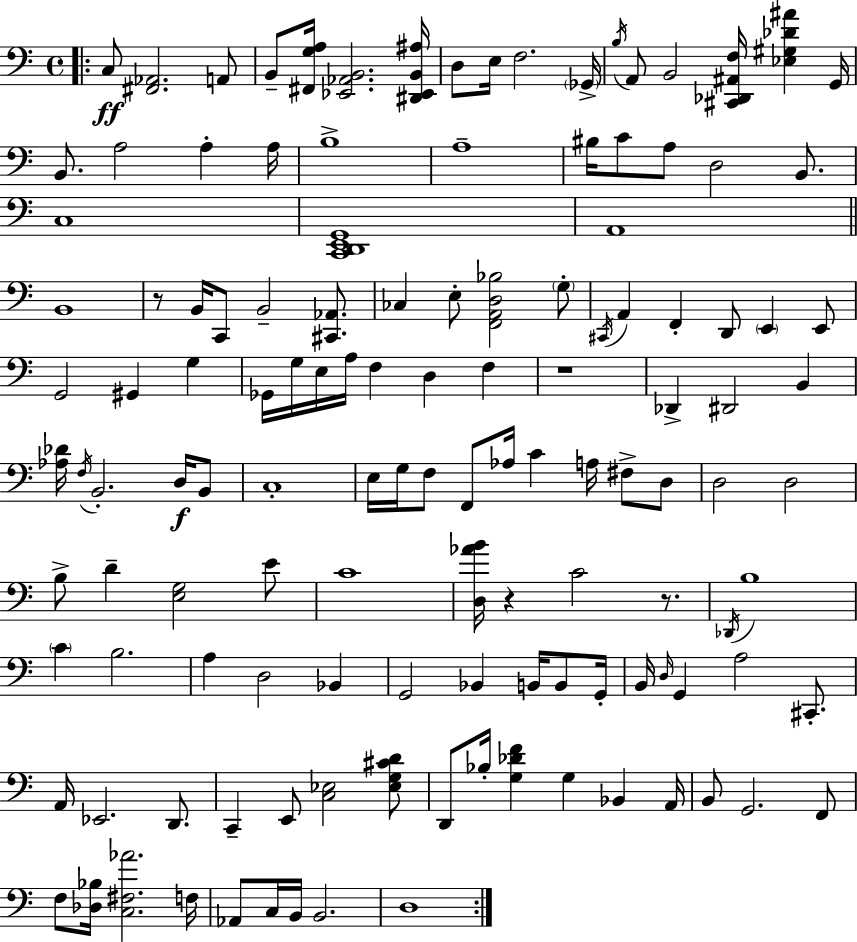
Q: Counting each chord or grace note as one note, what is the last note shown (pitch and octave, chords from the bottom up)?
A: D3